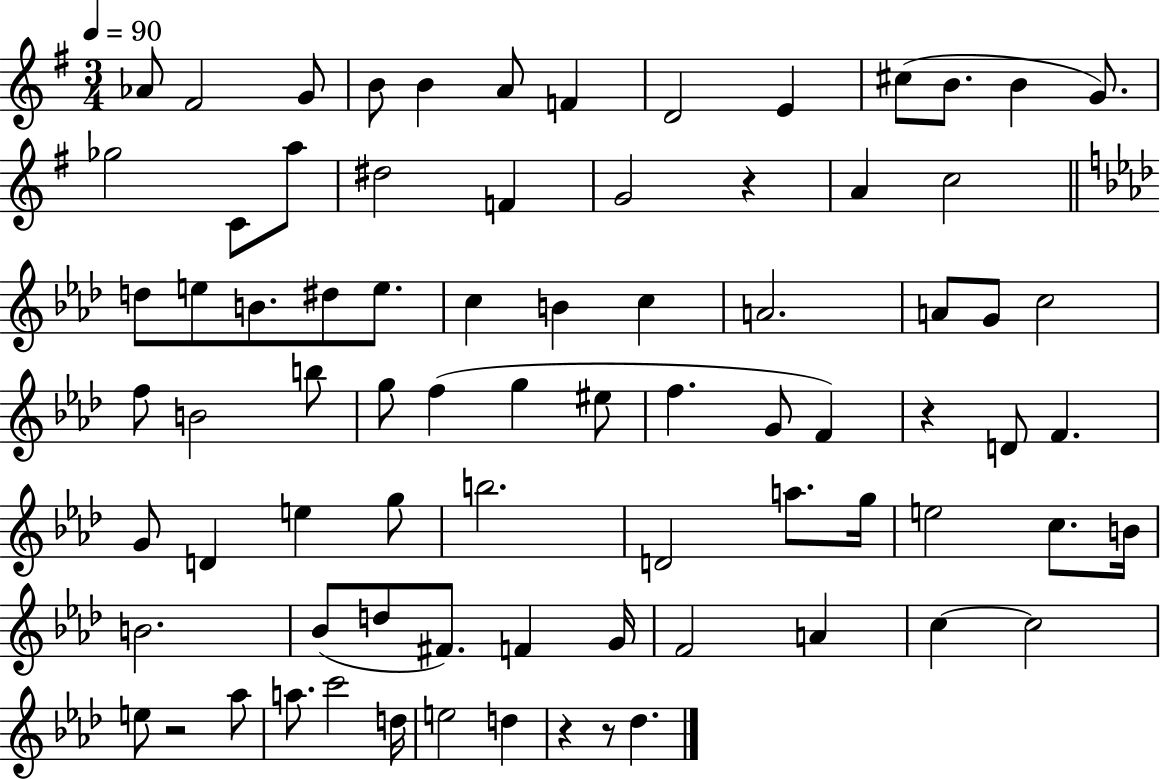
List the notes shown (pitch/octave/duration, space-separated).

Ab4/e F#4/h G4/e B4/e B4/q A4/e F4/q D4/h E4/q C#5/e B4/e. B4/q G4/e. Gb5/h C4/e A5/e D#5/h F4/q G4/h R/q A4/q C5/h D5/e E5/e B4/e. D#5/e E5/e. C5/q B4/q C5/q A4/h. A4/e G4/e C5/h F5/e B4/h B5/e G5/e F5/q G5/q E#5/e F5/q. G4/e F4/q R/q D4/e F4/q. G4/e D4/q E5/q G5/e B5/h. D4/h A5/e. G5/s E5/h C5/e. B4/s B4/h. Bb4/e D5/e F#4/e. F4/q G4/s F4/h A4/q C5/q C5/h E5/e R/h Ab5/e A5/e. C6/h D5/s E5/h D5/q R/q R/e Db5/q.